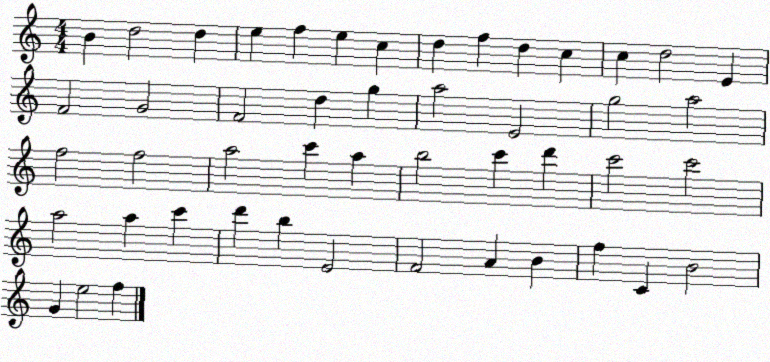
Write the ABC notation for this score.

X:1
T:
M:4/4
L:1/8
K:C
B2 d4 d2 | e2 f2 e2 c2 | d2 f2 d2 c2 | c2 d4 E2 |
F4 G4 | F4 d2 g2 | a4 E4 | g4 a4 |
f4 f4 | a4 c'2 a2 | b4 c'2 d'2 | c'4 c'4 |
a4 a2 c'2 | d'2 b2 E4 | F4 A2 B2 | f2 C2 B4 |
G2 e4 f2 |]